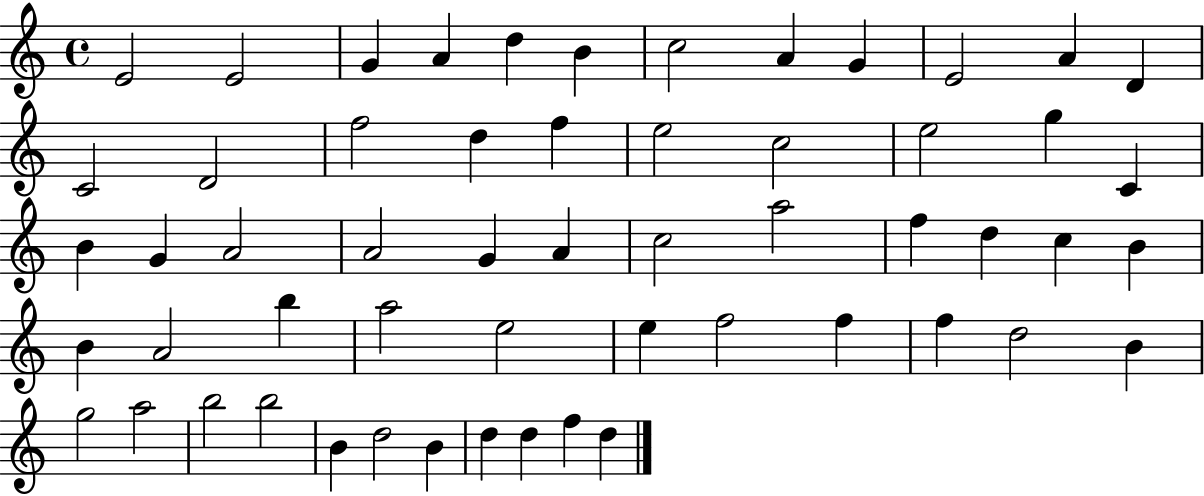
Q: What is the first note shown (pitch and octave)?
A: E4